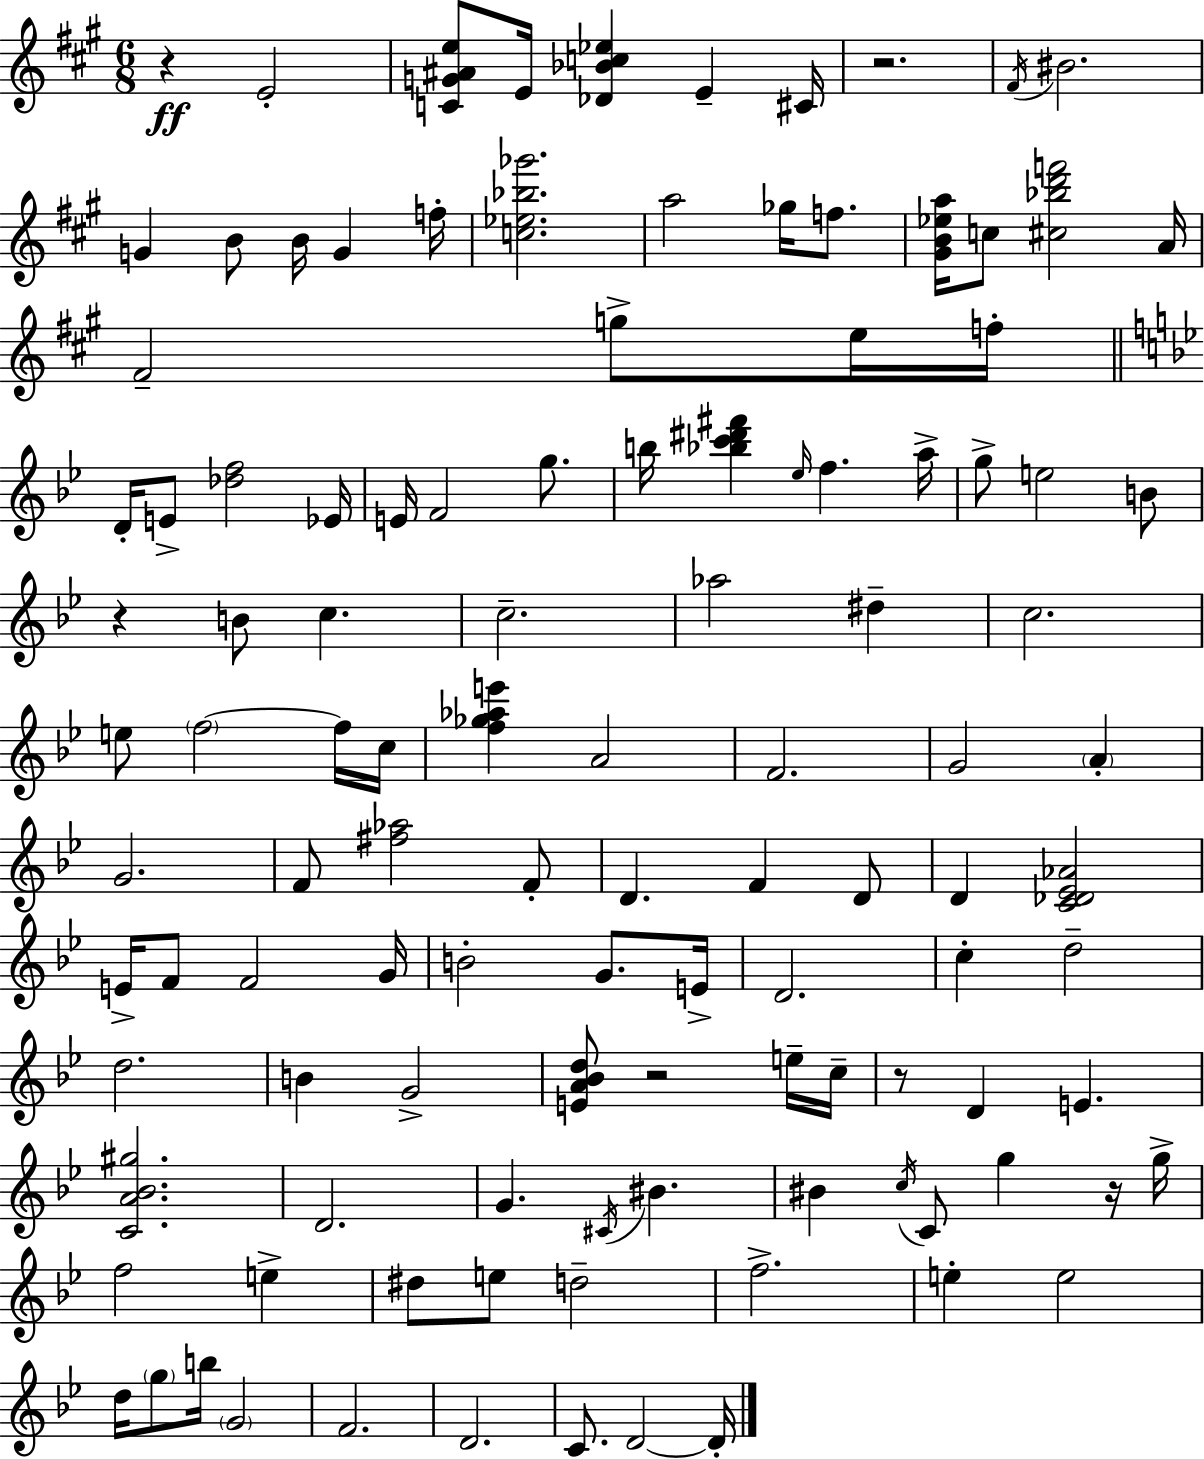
R/q E4/h [C4,G4,A#4,E5]/e E4/s [Db4,Bb4,C5,Eb5]/q E4/q C#4/s R/h. {F#4/s} B#4/h. G4/q B4/e B4/s G4/q F5/s [C5,Eb5,Bb5,Gb6]/h. A5/h Gb5/s F5/e. [G#4,B4,Eb5,A5]/s C5/e [C#5,Bb5,D6,F6]/h A4/s F#4/h G5/e E5/s F5/s D4/s E4/e [Db5,F5]/h Eb4/s E4/s F4/h G5/e. B5/s [Bb5,C6,D#6,F#6]/q {Eb5/s} F5/q. A5/s G5/e E5/h B4/e R/q B4/e C5/q. C5/h. Ab5/h D#5/q C5/h. E5/e F5/h F5/s C5/s [F5,Gb5,Ab5,E6]/q A4/h F4/h. G4/h A4/q G4/h. F4/e [F#5,Ab5]/h F4/e D4/q. F4/q D4/e D4/q [C4,Db4,Eb4,Ab4]/h E4/s F4/e F4/h G4/s B4/h G4/e. E4/s D4/h. C5/q D5/h D5/h. B4/q G4/h [E4,A4,Bb4,D5]/e R/h E5/s C5/s R/e D4/q E4/q. [C4,A4,Bb4,G#5]/h. D4/h. G4/q. {C#4/s} B#4/q. B#4/q {C5/s} C4/e G5/q R/s G5/s F5/h E5/q D#5/e E5/e D5/h F5/h. E5/q E5/h D5/s G5/e B5/s G4/h F4/h. D4/h. C4/e. D4/h D4/s